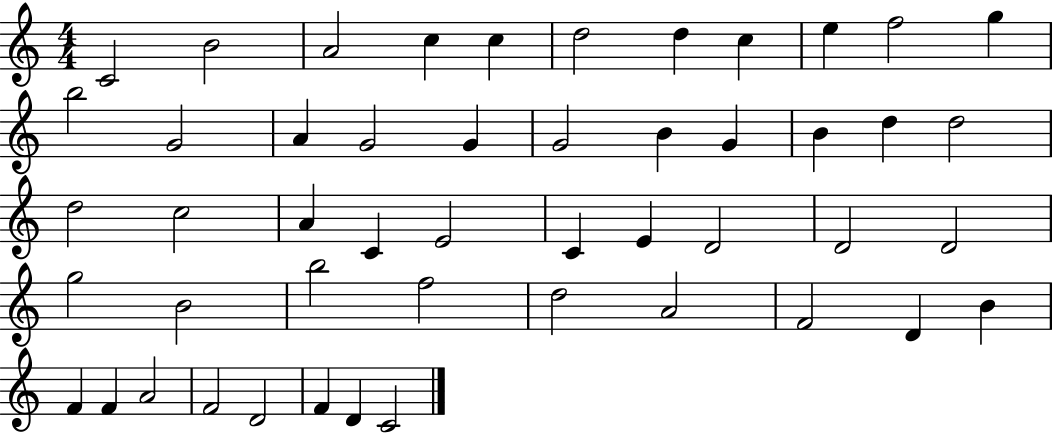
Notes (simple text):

C4/h B4/h A4/h C5/q C5/q D5/h D5/q C5/q E5/q F5/h G5/q B5/h G4/h A4/q G4/h G4/q G4/h B4/q G4/q B4/q D5/q D5/h D5/h C5/h A4/q C4/q E4/h C4/q E4/q D4/h D4/h D4/h G5/h B4/h B5/h F5/h D5/h A4/h F4/h D4/q B4/q F4/q F4/q A4/h F4/h D4/h F4/q D4/q C4/h